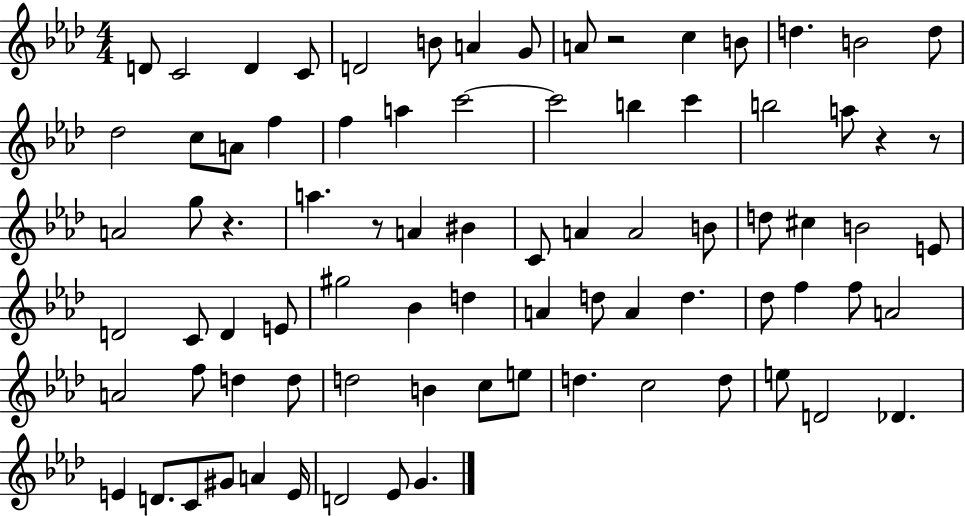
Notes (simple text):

D4/e C4/h D4/q C4/e D4/h B4/e A4/q G4/e A4/e R/h C5/q B4/e D5/q. B4/h D5/e Db5/h C5/e A4/e F5/q F5/q A5/q C6/h C6/h B5/q C6/q B5/h A5/e R/q R/e A4/h G5/e R/q. A5/q. R/e A4/q B#4/q C4/e A4/q A4/h B4/e D5/e C#5/q B4/h E4/e D4/h C4/e D4/q E4/e G#5/h Bb4/q D5/q A4/q D5/e A4/q D5/q. Db5/e F5/q F5/e A4/h A4/h F5/e D5/q D5/e D5/h B4/q C5/e E5/e D5/q. C5/h D5/e E5/e D4/h Db4/q. E4/q D4/e. C4/e G#4/e A4/q E4/s D4/h Eb4/e G4/q.